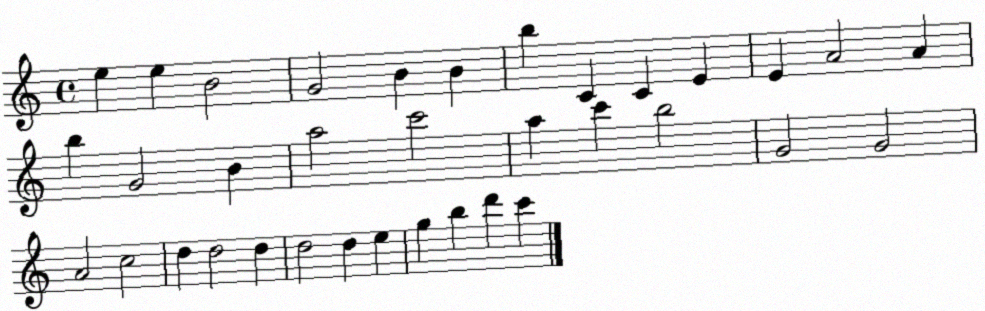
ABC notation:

X:1
T:
M:C
L:1/8
K:C
e2 e2 B4 | G4 B2 B2 | b2 C2 C2 E2 | E2 A4 A2 |
b2 G4 B2 | a4 c'4 | a2 c'2 b4 | G4 G4 |
A4 c4 | d2 d4 d2 | d4 d2 e2 | g2 b2 d'2 c'2 |]